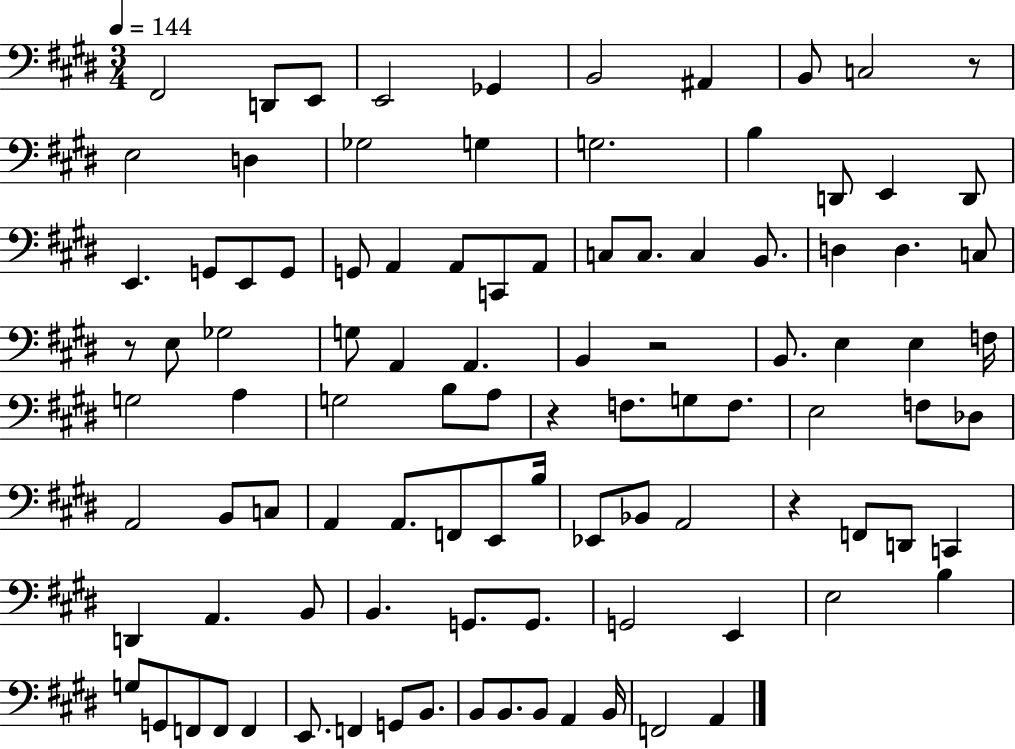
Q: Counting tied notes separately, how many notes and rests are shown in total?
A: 100